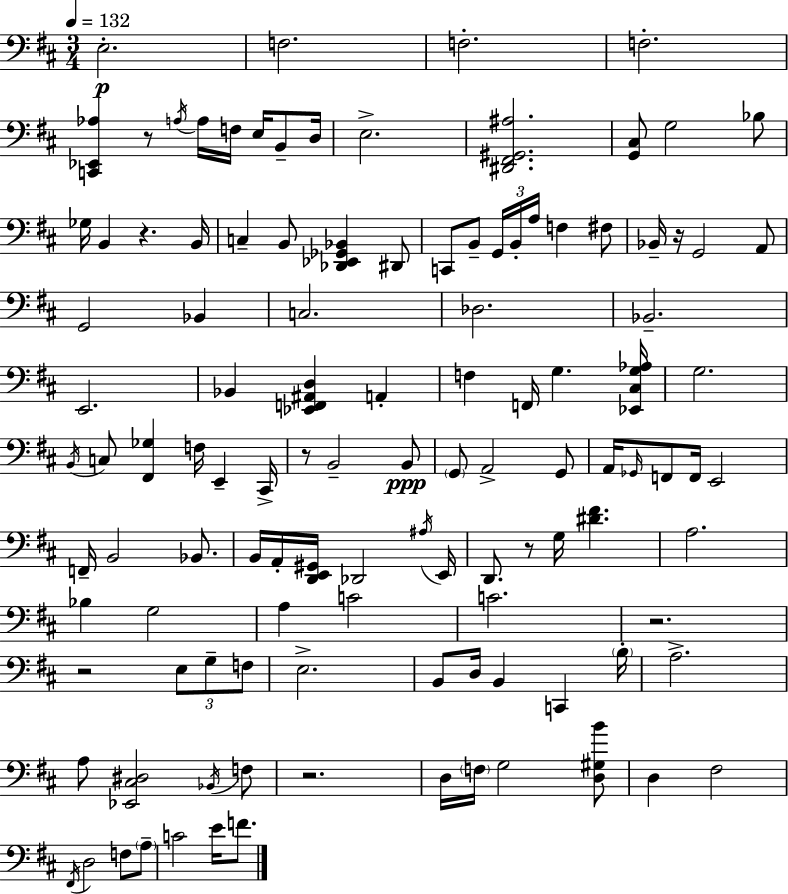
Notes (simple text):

E3/h. F3/h. F3/h. F3/h. [C2,Eb2,Ab3]/q R/e {A3/s} A3/s F3/s E3/s B2/e D3/s E3/h. [D#2,F#2,G#2,A#3]/h. [G2,C#3]/e G3/h Bb3/e Gb3/s B2/q R/q. B2/s C3/q B2/e [Db2,Eb2,Gb2,Bb2]/q D#2/e C2/e B2/e 3(G2/s B2/s A3/s) F3/q F#3/e Bb2/s R/s G2/h A2/e G2/h Bb2/q C3/h. Db3/h. Bb2/h. E2/h. Bb2/q [Eb2,F2,A#2,D3]/q A2/q F3/q F2/s G3/q. [Eb2,C#3,G3,Ab3]/s G3/h. {B2/s} C3/e [F#2,Gb3]/q F3/s E2/q C#2/s R/e B2/h B2/e G2/e A2/h G2/e A2/s {Gb2/s} F2/e F2/s E2/h F2/s B2/h Bb2/e. B2/s A2/s [D2,E2,G#2]/s Db2/h {A#3/s} E2/s D2/e. R/e G3/s [D#4,F#4]/q. A3/h. Bb3/q G3/h A3/q C4/h C4/h. R/h. R/h 3(E3/e G3/e F3/e) E3/h. B2/e D3/s B2/q C2/q B3/s A3/h. A3/e [Eb2,C#3,D#3]/h {Bb2/s} F3/e R/h. D3/s F3/s G3/h [D3,G#3,B4]/e D3/q F#3/h {F#2/s} D3/h F3/e A3/e C4/h E4/s F4/e.